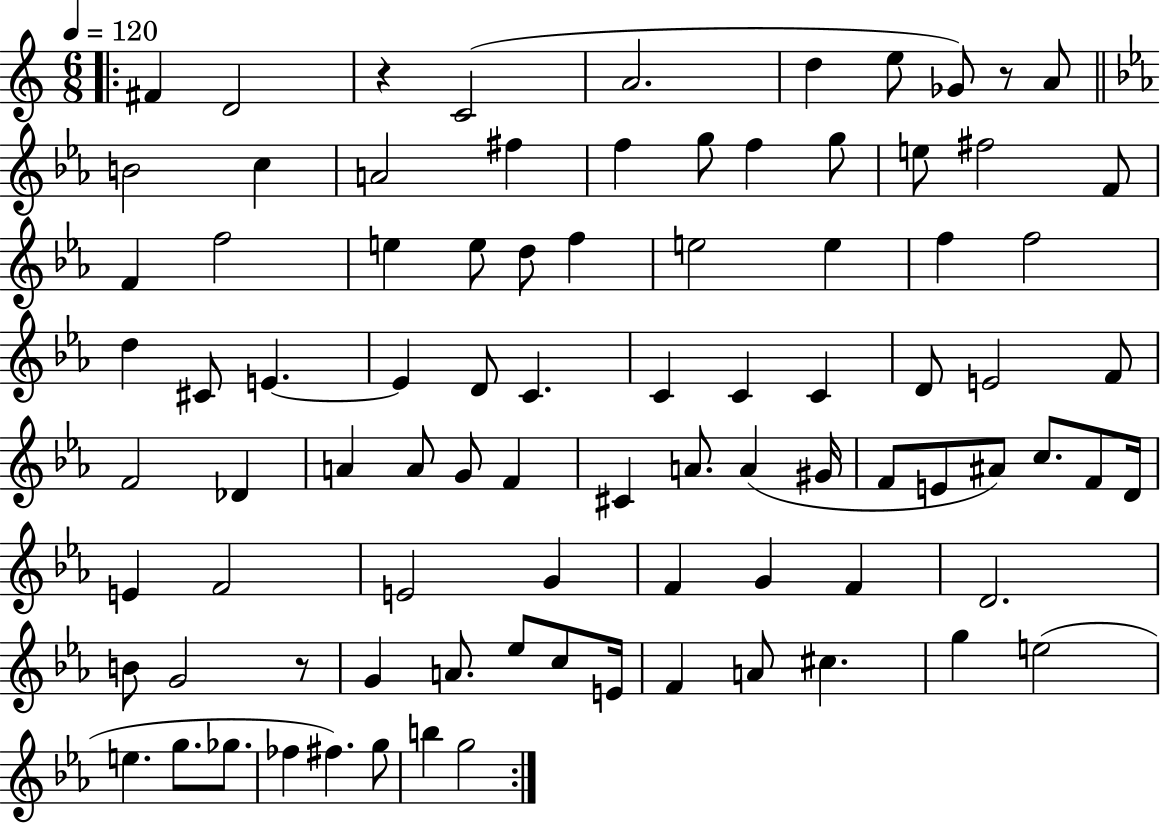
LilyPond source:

{
  \clef treble
  \numericTimeSignature
  \time 6/8
  \key c \major
  \tempo 4 = 120
  \repeat volta 2 { \bar ".|:" fis'4 d'2 | r4 c'2( | a'2. | d''4 e''8 ges'8) r8 a'8 | \break \bar "||" \break \key c \minor b'2 c''4 | a'2 fis''4 | f''4 g''8 f''4 g''8 | e''8 fis''2 f'8 | \break f'4 f''2 | e''4 e''8 d''8 f''4 | e''2 e''4 | f''4 f''2 | \break d''4 cis'8 e'4.~ | e'4 d'8 c'4. | c'4 c'4 c'4 | d'8 e'2 f'8 | \break f'2 des'4 | a'4 a'8 g'8 f'4 | cis'4 a'8. a'4( gis'16 | f'8 e'8 ais'8) c''8. f'8 d'16 | \break e'4 f'2 | e'2 g'4 | f'4 g'4 f'4 | d'2. | \break b'8 g'2 r8 | g'4 a'8. ees''8 c''8 e'16 | f'4 a'8 cis''4. | g''4 e''2( | \break e''4. g''8. ges''8. | fes''4 fis''4.) g''8 | b''4 g''2 | }
}